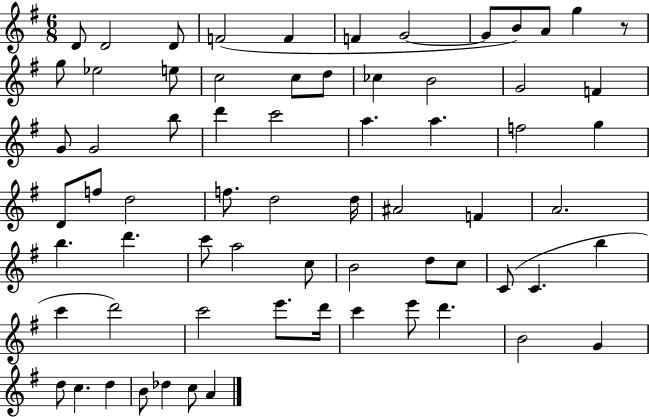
X:1
T:
M:6/8
L:1/8
K:G
D D4 D | (=F4 =F2 | =F2 G4- | G B) A g2 z |
g _e4 =e | c4 c d | _c2 B4 | G4 =F2 |
G G4 b | d'2 c'4 | a3 a3 | =f4 g2 |
D =f d4 | =f3/2 d4 d/2 | ^A4 =F2 | A6 |
b3 d'3 | c' a4 c | B4 d c | (C C3 b2 |
c'2 d'4) | c'4 e'3/2 d'/2 | c'2 e' d'3 | B4 G2 |
d c3 d2 | B _d2 c A2 |]